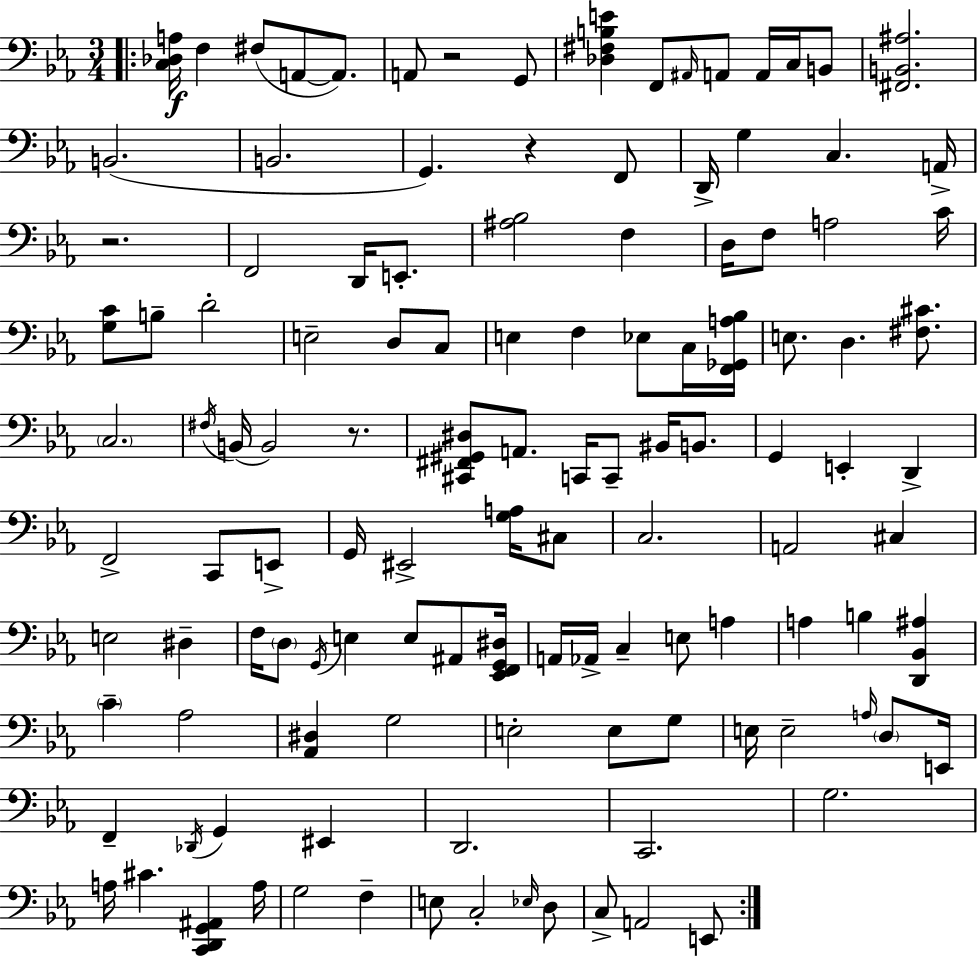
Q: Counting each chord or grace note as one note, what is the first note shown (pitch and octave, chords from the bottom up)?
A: [C3,Db3,A3]